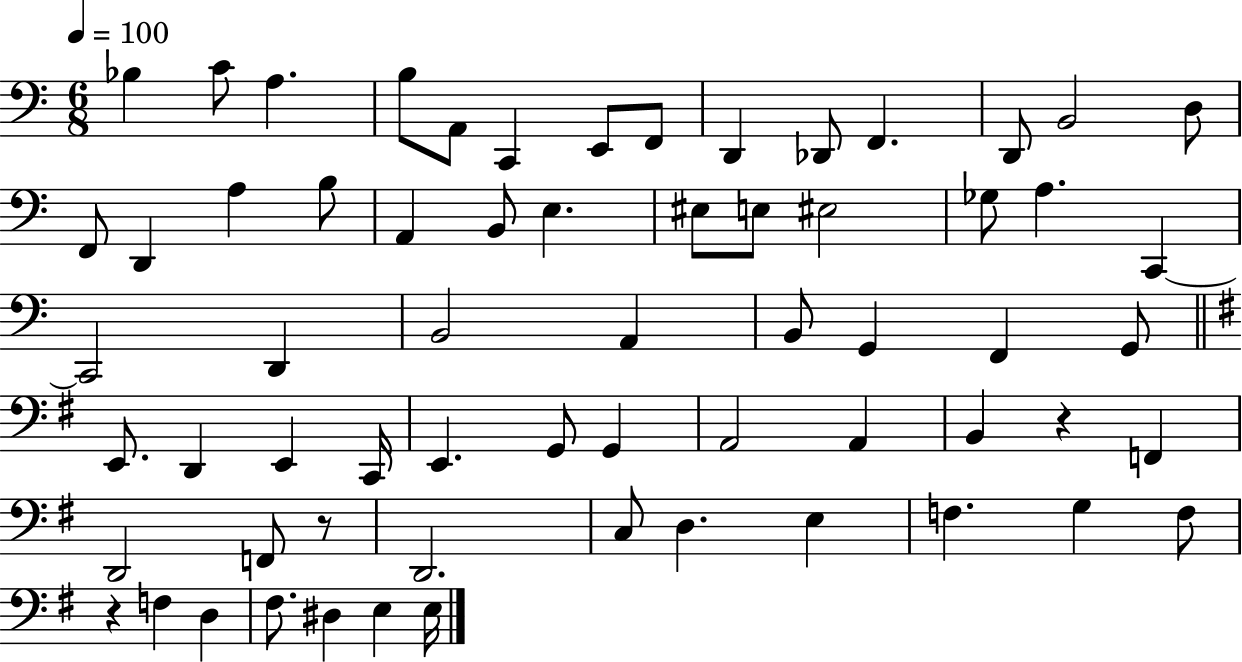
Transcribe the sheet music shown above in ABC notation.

X:1
T:
M:6/8
L:1/8
Q:1/4=100
K:C clef=bass
_B,2 C A,3 | B, A,, C,,2 E,, F,, | D,,2 _D,, F,,3 | D,, B,,4 D, |
F,, D,,2 A,2 B, | A,,2 B,, E,3 | ^E, =E, ^E,4 | _G, A,3 C,,2- |
C,,4 D,,2 | B,,4 A,,2 | B,, G,,2 F,,2 G,, ||
K:Em clef=bass
E,,3/2 D,,2 E,,2 C,,/2 | E,,3 G,, G,,2 | A,,4 A,,2 | B,,2 z2 =F,,2 |
D,,4 =F,, z | D,,6 | C, D,3 E,2 | =F,3 G,2 =F, |
z2 =F,2 D,2 | F,3/2 ^D,2 E,2 E,/2 |]